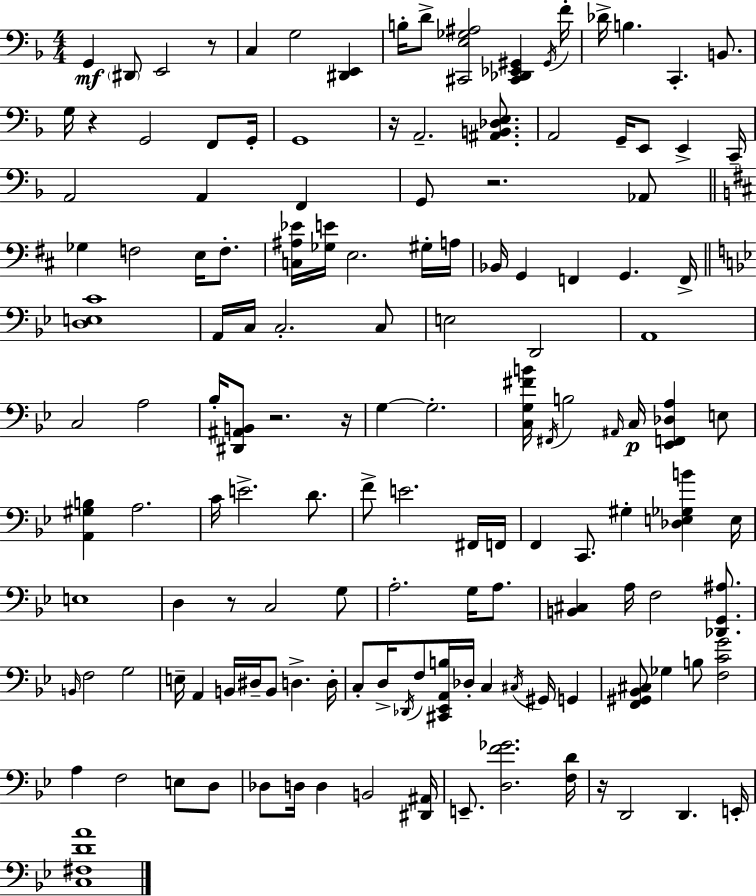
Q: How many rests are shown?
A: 8